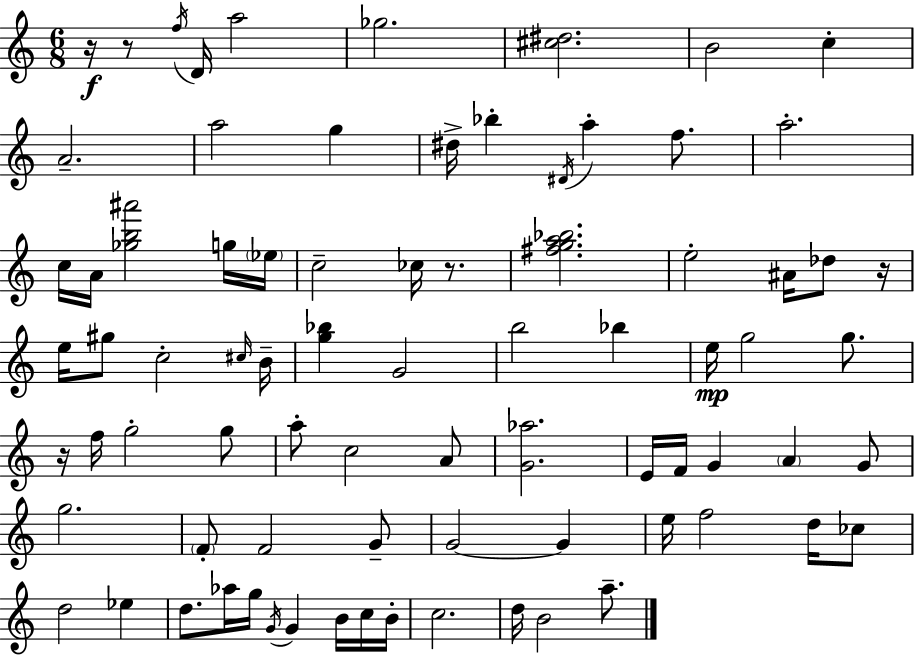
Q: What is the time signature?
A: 6/8